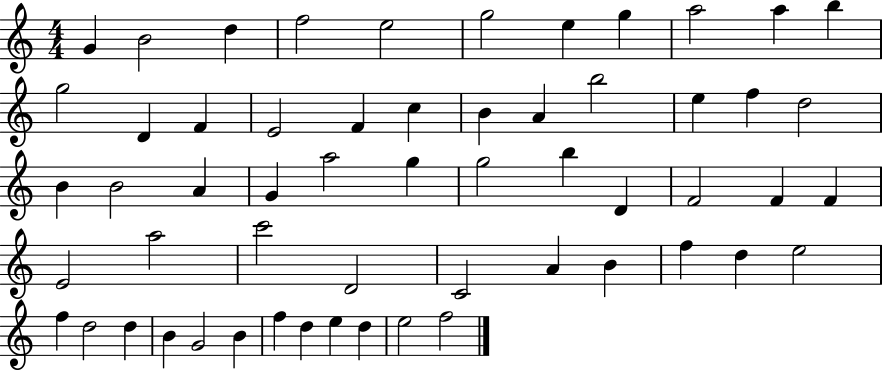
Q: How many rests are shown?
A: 0